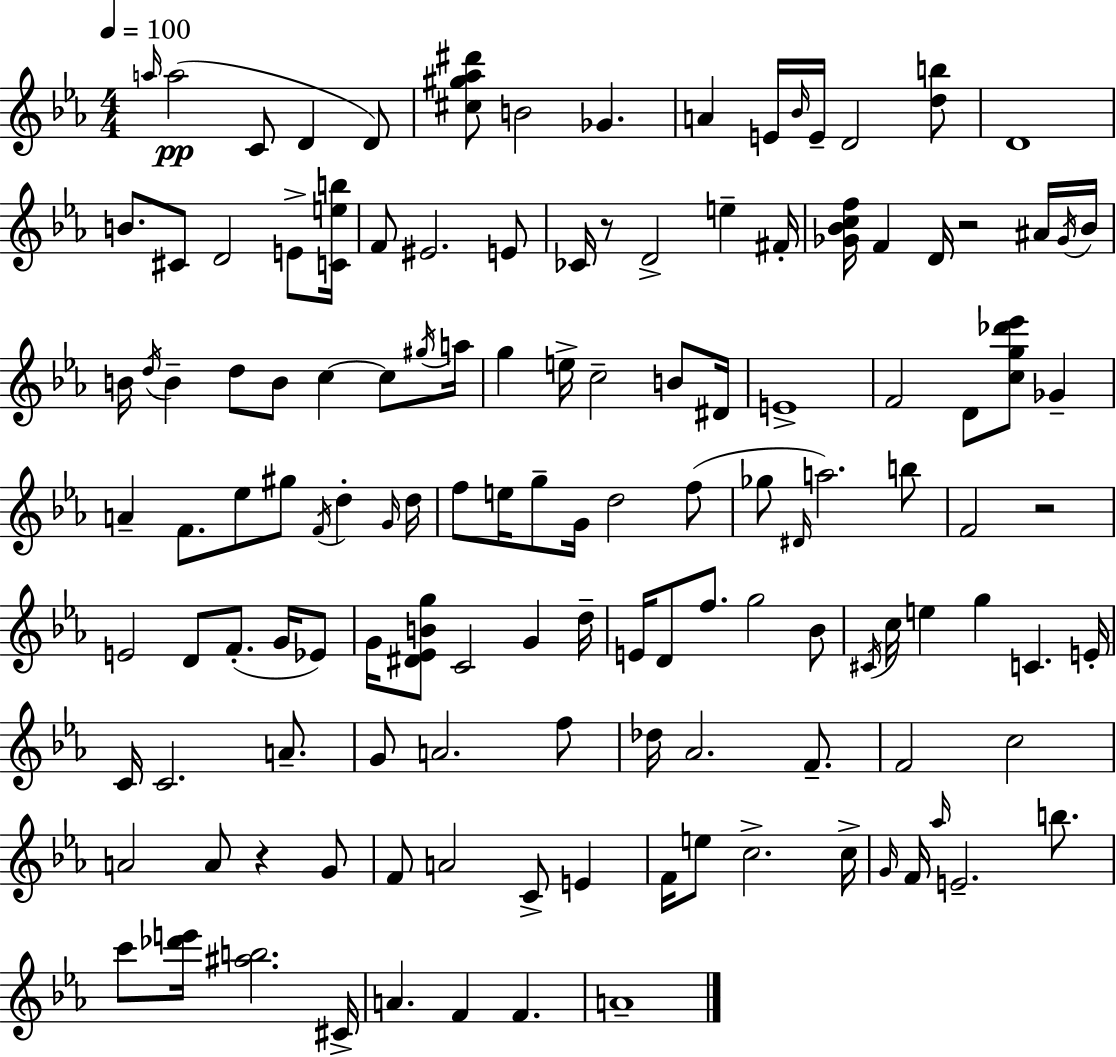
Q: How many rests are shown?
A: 4